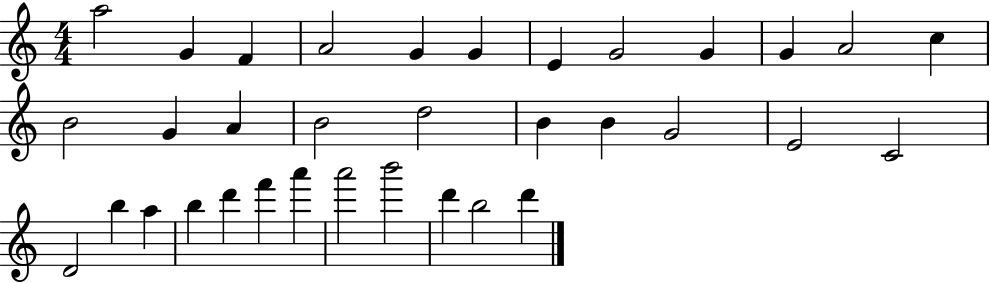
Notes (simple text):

A5/h G4/q F4/q A4/h G4/q G4/q E4/q G4/h G4/q G4/q A4/h C5/q B4/h G4/q A4/q B4/h D5/h B4/q B4/q G4/h E4/h C4/h D4/h B5/q A5/q B5/q D6/q F6/q A6/q A6/h B6/h D6/q B5/h D6/q